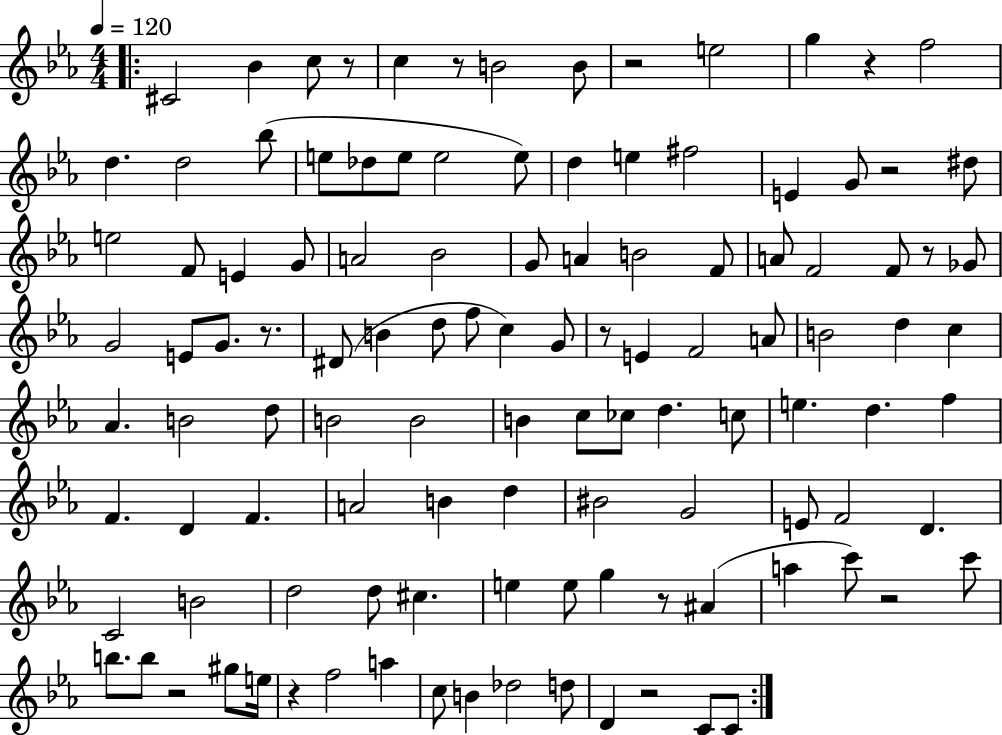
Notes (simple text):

C#4/h Bb4/q C5/e R/e C5/q R/e B4/h B4/e R/h E5/h G5/q R/q F5/h D5/q. D5/h Bb5/e E5/e Db5/e E5/e E5/h E5/e D5/q E5/q F#5/h E4/q G4/e R/h D#5/e E5/h F4/e E4/q G4/e A4/h Bb4/h G4/e A4/q B4/h F4/e A4/e F4/h F4/e R/e Gb4/e G4/h E4/e G4/e. R/e. D#4/e B4/q D5/e F5/e C5/q G4/e R/e E4/q F4/h A4/e B4/h D5/q C5/q Ab4/q. B4/h D5/e B4/h B4/h B4/q C5/e Cb5/e D5/q. C5/e E5/q. D5/q. F5/q F4/q. D4/q F4/q. A4/h B4/q D5/q B#4/h G4/h E4/e F4/h D4/q. C4/h B4/h D5/h D5/e C#5/q. E5/q E5/e G5/q R/e A#4/q A5/q C6/e R/h C6/e B5/e. B5/e R/h G#5/e E5/s R/q F5/h A5/q C5/e B4/q Db5/h D5/e D4/q R/h C4/e C4/e